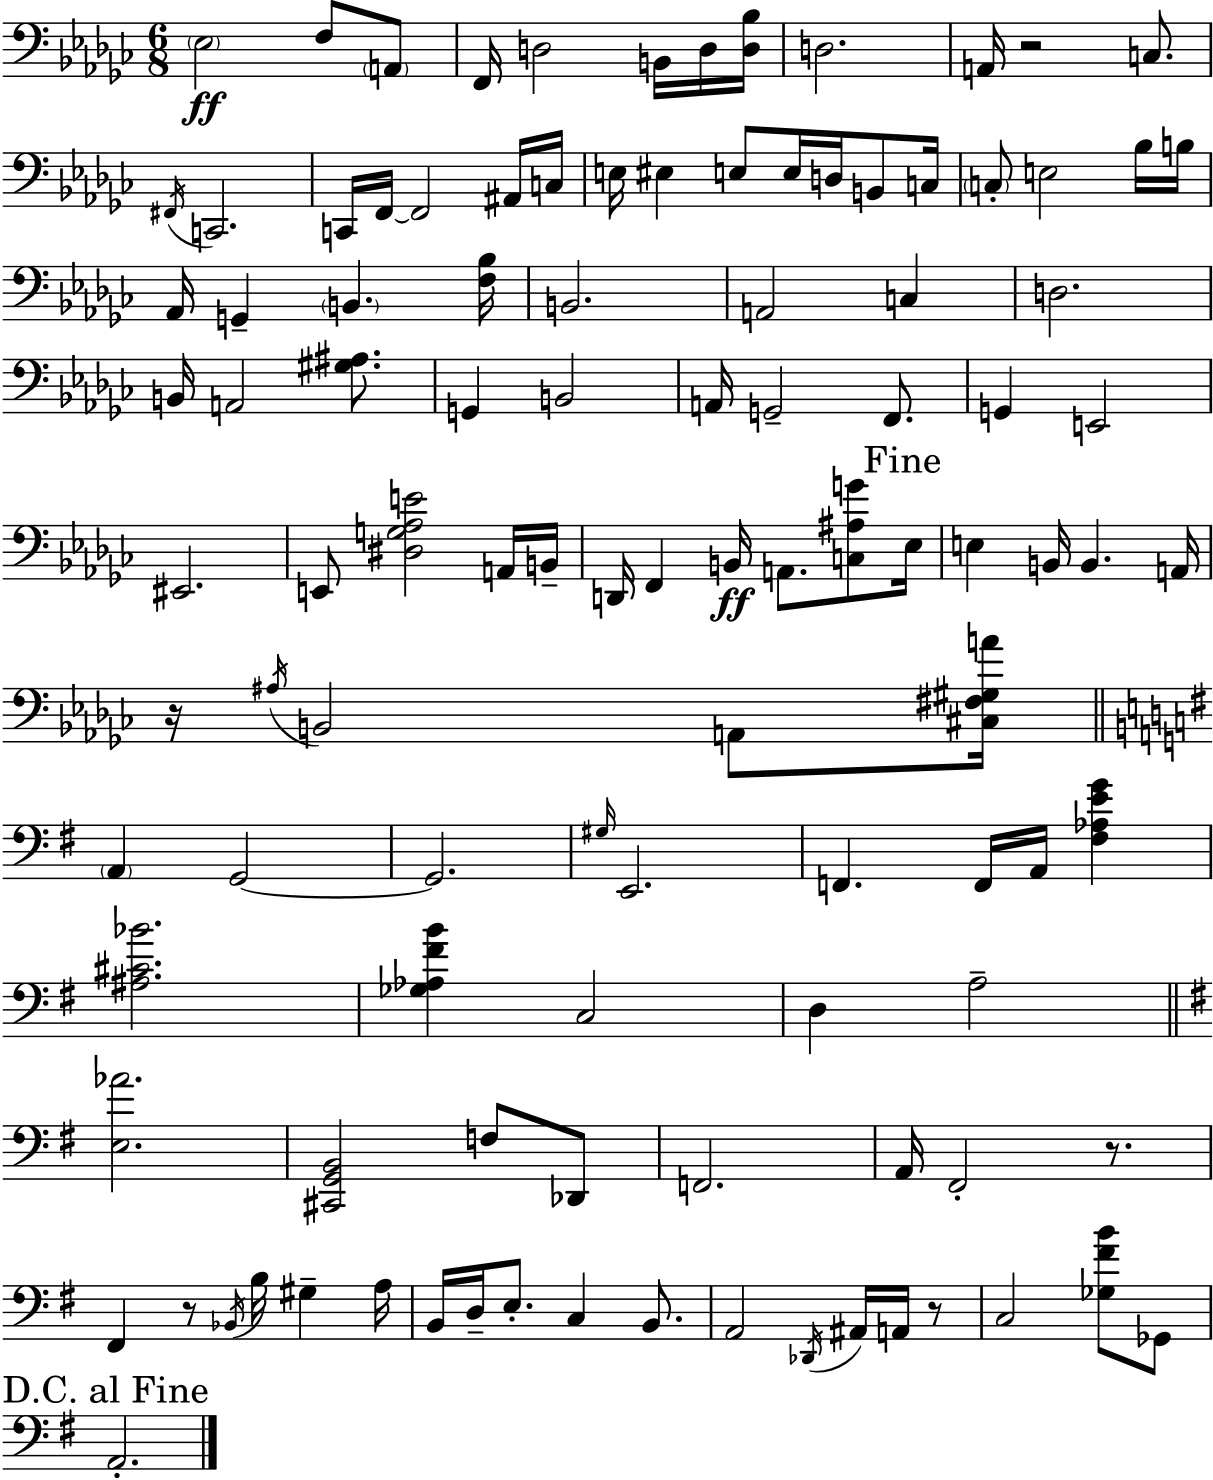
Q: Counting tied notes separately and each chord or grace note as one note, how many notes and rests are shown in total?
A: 110